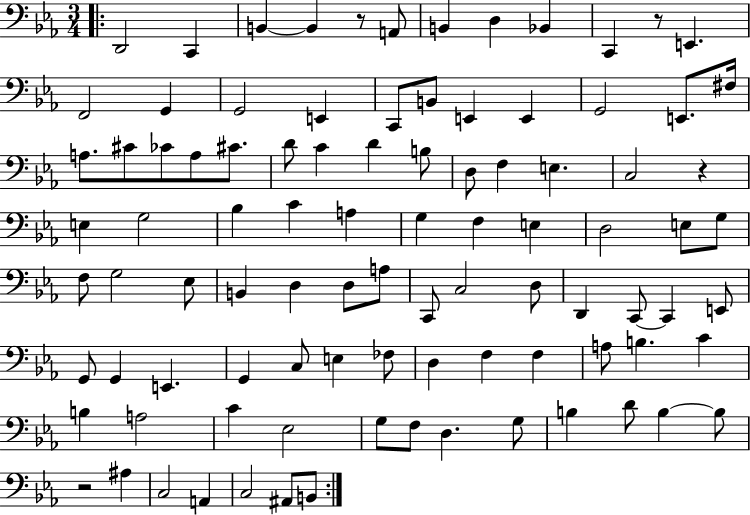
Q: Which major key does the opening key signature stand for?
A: Eb major